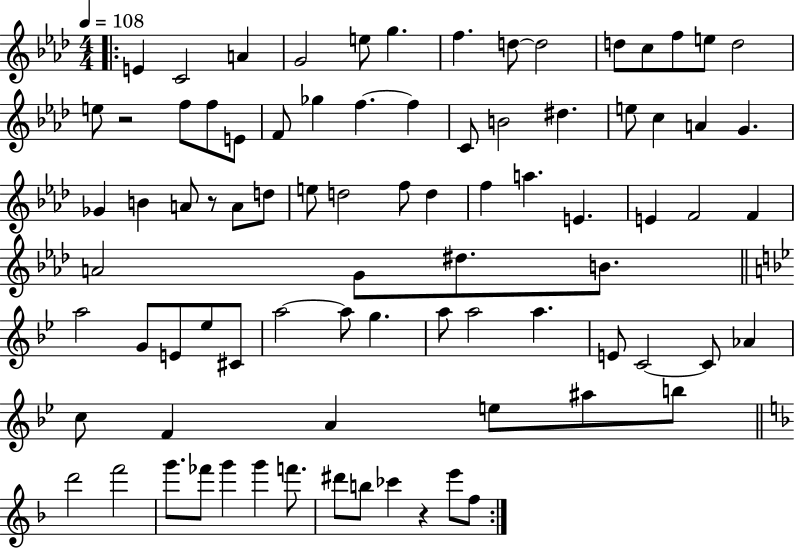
X:1
T:
M:4/4
L:1/8
Q:1/4=108
K:Ab
|: =E2 C4 =A2 | G4 =e g3 | f3 =d- =d4 | =d c f =e =d4 |
=e z4 f f =E | F _g2 f3- f2 | C =B4 ^d3 | =e c2 =A2 G3 |
_G2 =B2 =A z =A =d | =e =d4 f =d2 | f2 =a3 =E3 | =E2 F4 F2 |
=A4 G ^d3/2 =B3/2 ||
K:Bb
a4 G =E _e ^C | a4- a g3 | a a4 a3 | =E C4- C _A2 |
c F2 A2 =e ^a =b ||
K:Dm
d'4 f'4 | g'3/2 _f' g'2 g'2 =f'3/2 | ^d' =b _c'2 z2 e' f :|